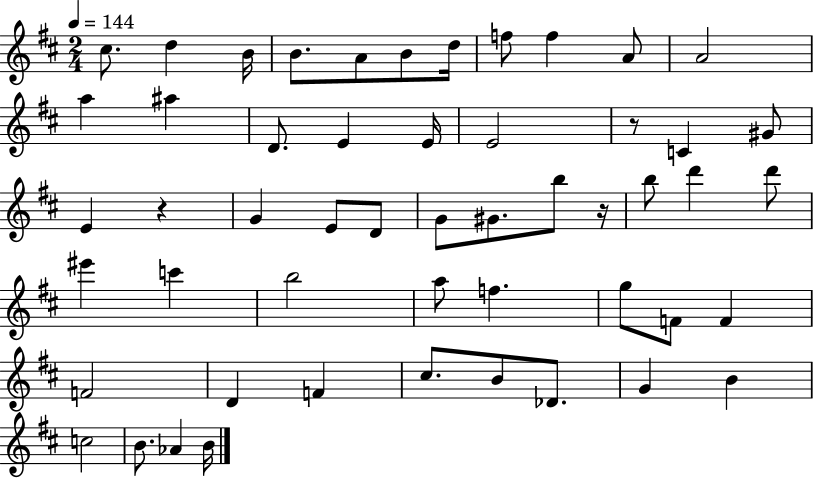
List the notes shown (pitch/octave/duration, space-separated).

C#5/e. D5/q B4/s B4/e. A4/e B4/e D5/s F5/e F5/q A4/e A4/h A5/q A#5/q D4/e. E4/q E4/s E4/h R/e C4/q G#4/e E4/q R/q G4/q E4/e D4/e G4/e G#4/e. B5/e R/s B5/e D6/q D6/e E#6/q C6/q B5/h A5/e F5/q. G5/e F4/e F4/q F4/h D4/q F4/q C#5/e. B4/e Db4/e. G4/q B4/q C5/h B4/e. Ab4/q B4/s